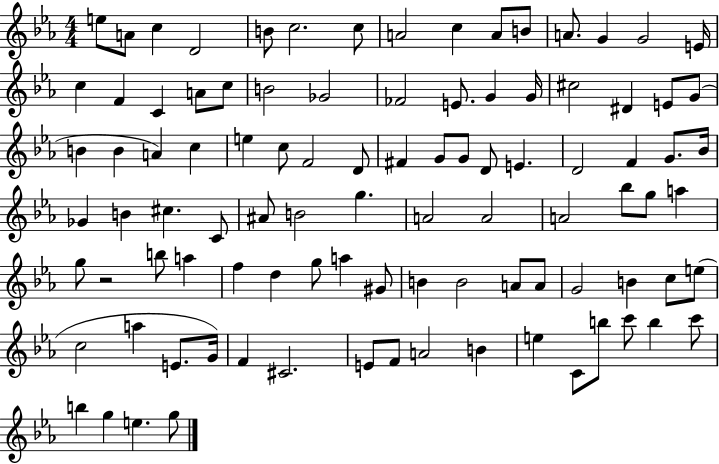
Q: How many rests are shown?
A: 1